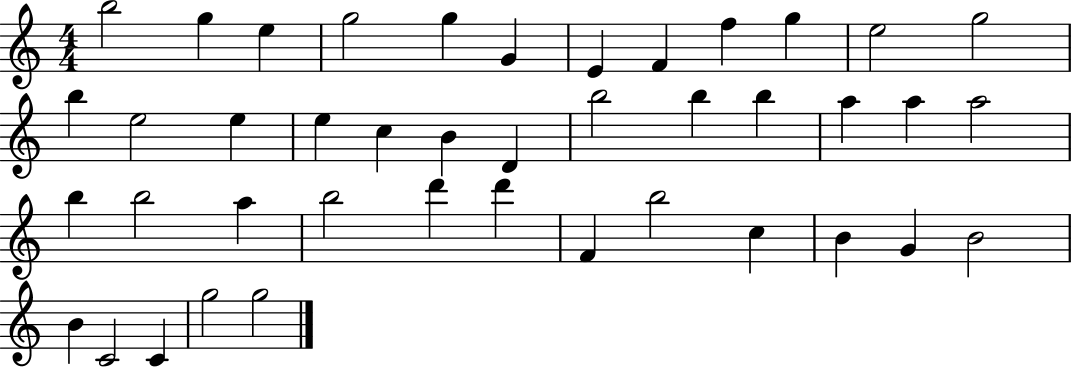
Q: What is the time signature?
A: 4/4